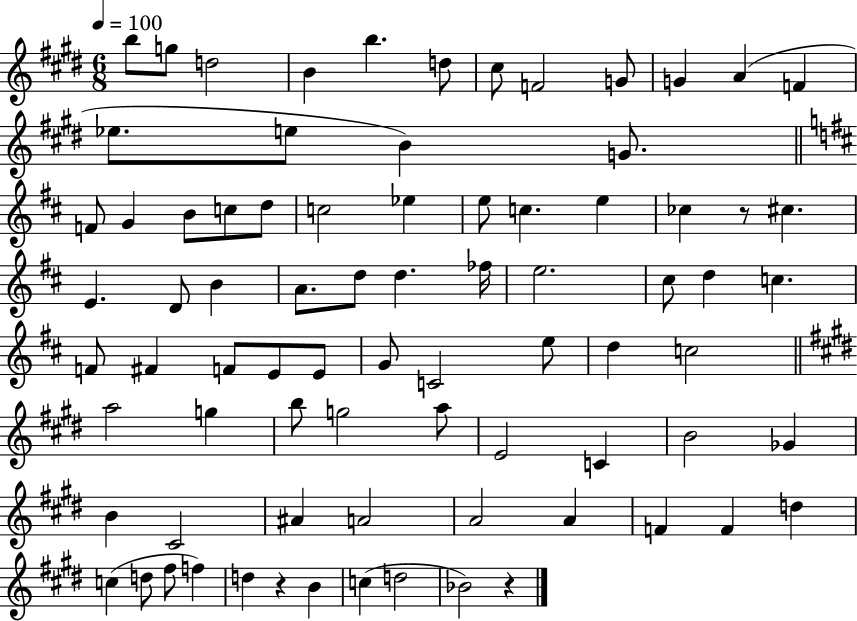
X:1
T:
M:6/8
L:1/8
Q:1/4=100
K:E
b =g =d4 | B2 b3 =d | c =F4 =G | =G2 (A2 =F2 |
_e3/2 =e B2) =G3/2 ||
K:Bm
=F G2 B =c d | =c4 _e2 | e =c3 e2 | _c2 z ^c3 |
E3 D B2 | A3/2 d d3 _f/2 | e6 | c d2 =c3 |
=F ^F2 =F E E | G =C4 e | d2 =c4 ||
K:E
a4 =g2 | b =g4 a | E4 =C2 | B4 _G2 |
B2 C4 | ^A2 =A4 | A4 A2 | =F2 =F2 =d2 |
(=c2 =d f =f2) | =d2 z2 B2 | (=c2 =d4 | _B4) z2 |]